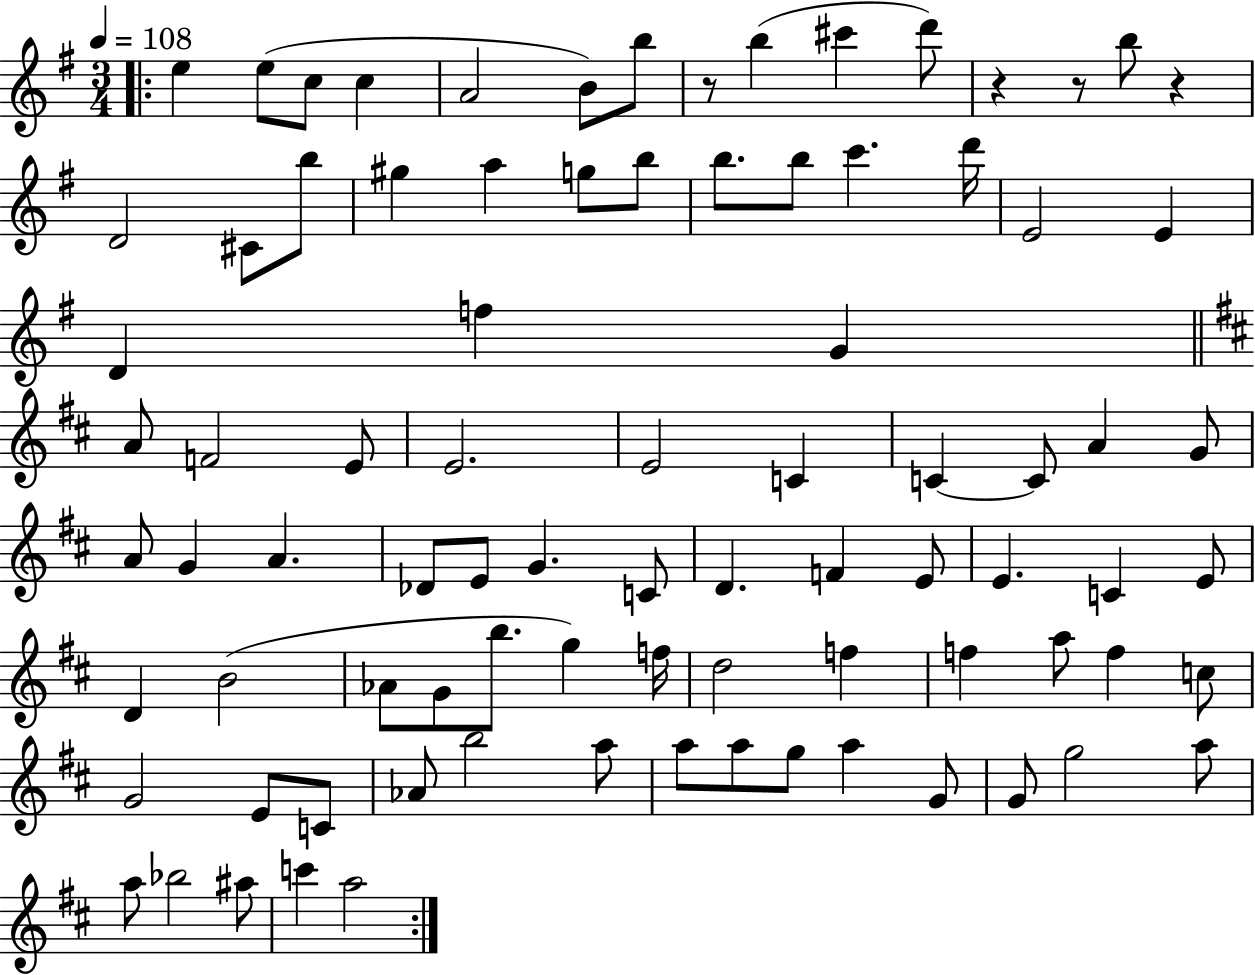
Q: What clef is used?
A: treble